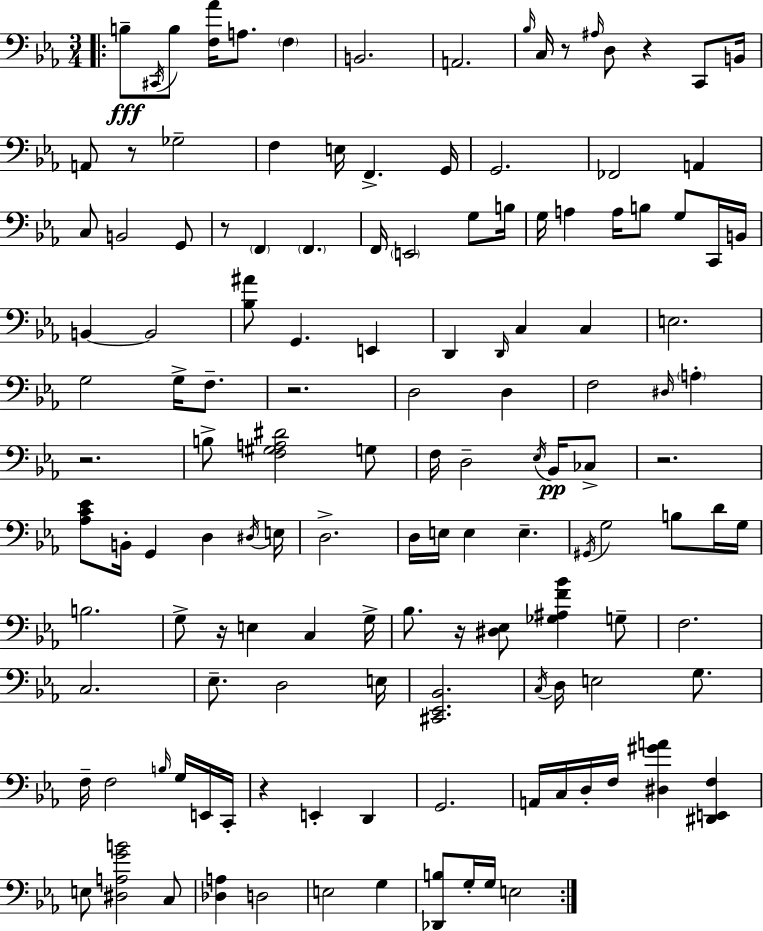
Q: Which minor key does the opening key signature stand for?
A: C minor